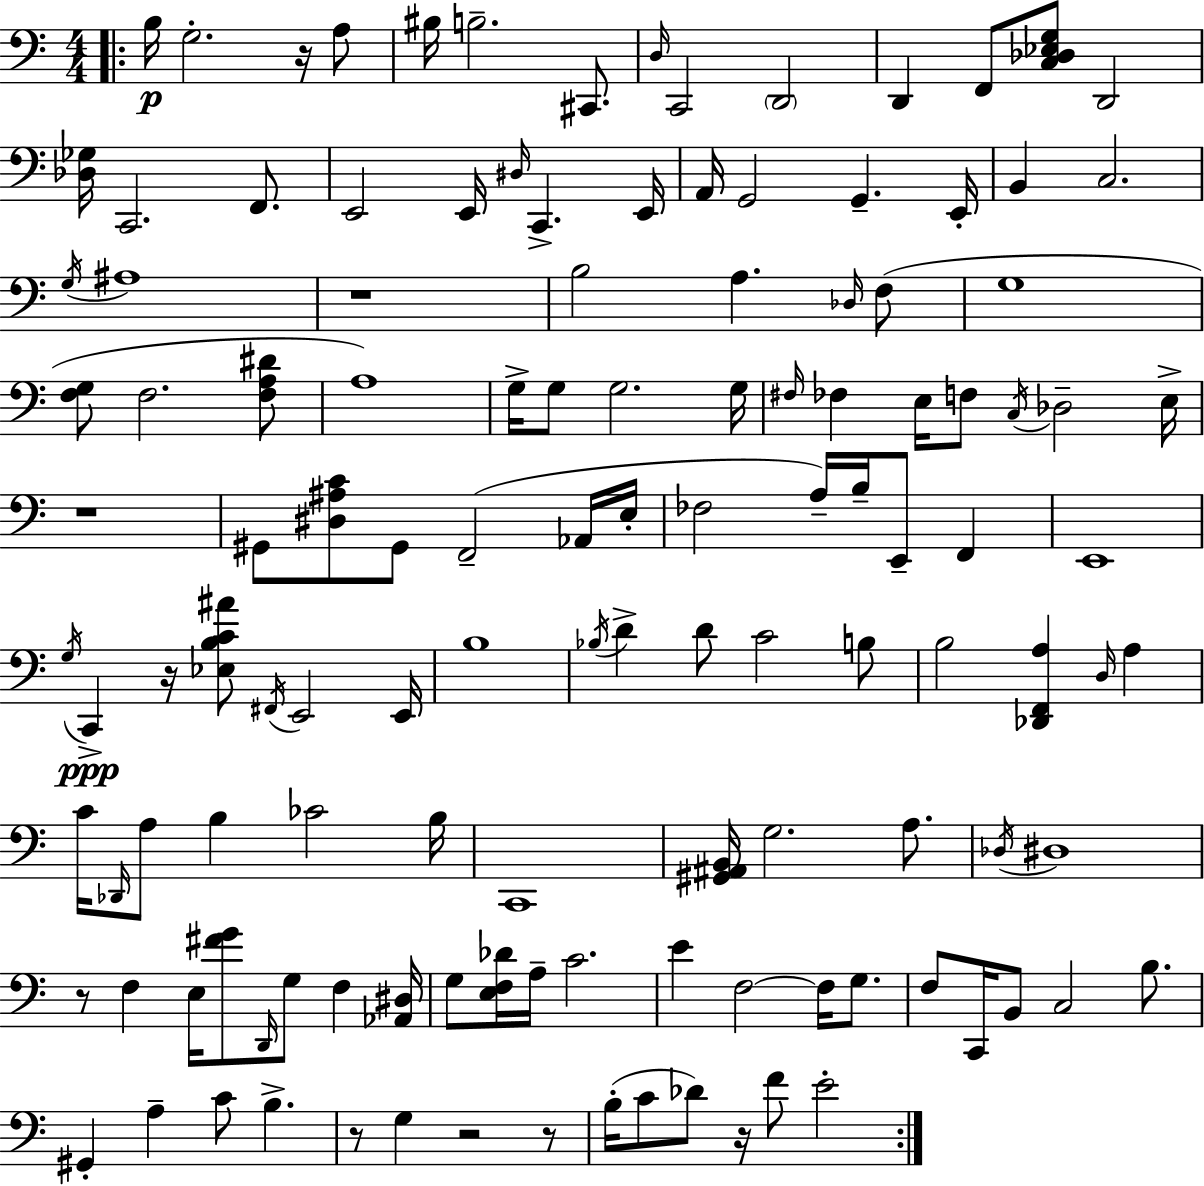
{
  \clef bass
  \numericTimeSignature
  \time 4/4
  \key c \major
  \repeat volta 2 { \bar ".|:" b16\p g2.-. r16 a8 | bis16 b2.-- cis,8. | \grace { d16 } c,2 \parenthesize d,2 | d,4 f,8 <c des ees g>8 d,2 | \break <des ges>16 c,2. f,8. | e,2 e,16 \grace { dis16 } c,4.-> e,16 | a,16 g,2 g,4.-- e,16-. | b,4 c2. | \break \acciaccatura { g16 } ais1 | r1 | b2 a4. \grace { des16 } f8( | g1 | \break <f g>8 f2. <f a dis'>8 | a1) | g16-> g8 g2. g16 | \grace { fis16 } fes4 e16 f8 \acciaccatura { c16 } des2-- e16-> | \break r1 | gis,8 <dis ais c'>8 gis,8 f,2--( aes,16 e16-. | fes2 a16--) b16-- e,8-- f,4 | e,1 | \break \acciaccatura { g16 }\ppp c,4-> r16 <ees b c' ais'>8 \acciaccatura { fis,16 } e,2 e,16 | b1 | \acciaccatura { bes16 } d'4-> d'8 c'2 b8 | b2 <des, f, a>4 \grace { d16 } a4 | \break c'16 \grace { des,16 } a8 b4 ces'2 b16 | c,1 | <gis, ais, b,>16 g2. a8. | \acciaccatura { des16 } dis1 | \break r8 f4 e16 <fis' g'>8 \grace { d,16 } g8 f4 <aes, dis>16 | g8 <e f des'>16 a16-- c'2. | e'4 f2~ f16 g8. | f8 c,16 b,8 c2 b8. | \break gis,4-. a4-- c'8 b4.-> | r8 g4 r2 r8 | b16-.( c'8 des'8) r16 f'8 e'2-. | }
}